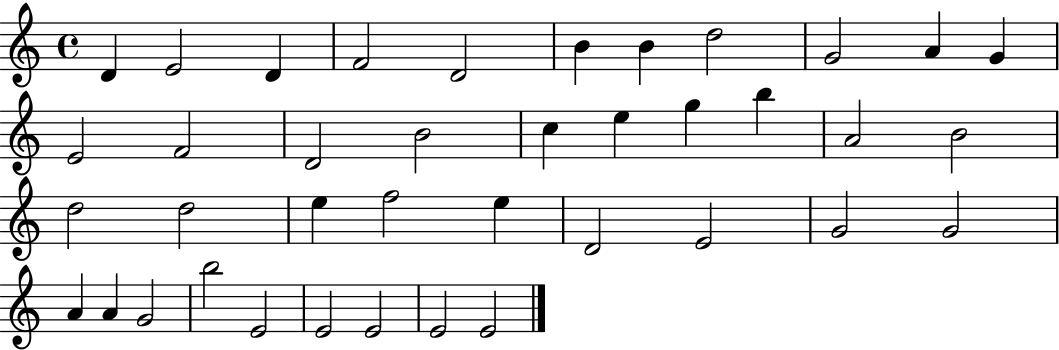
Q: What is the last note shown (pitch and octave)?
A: E4